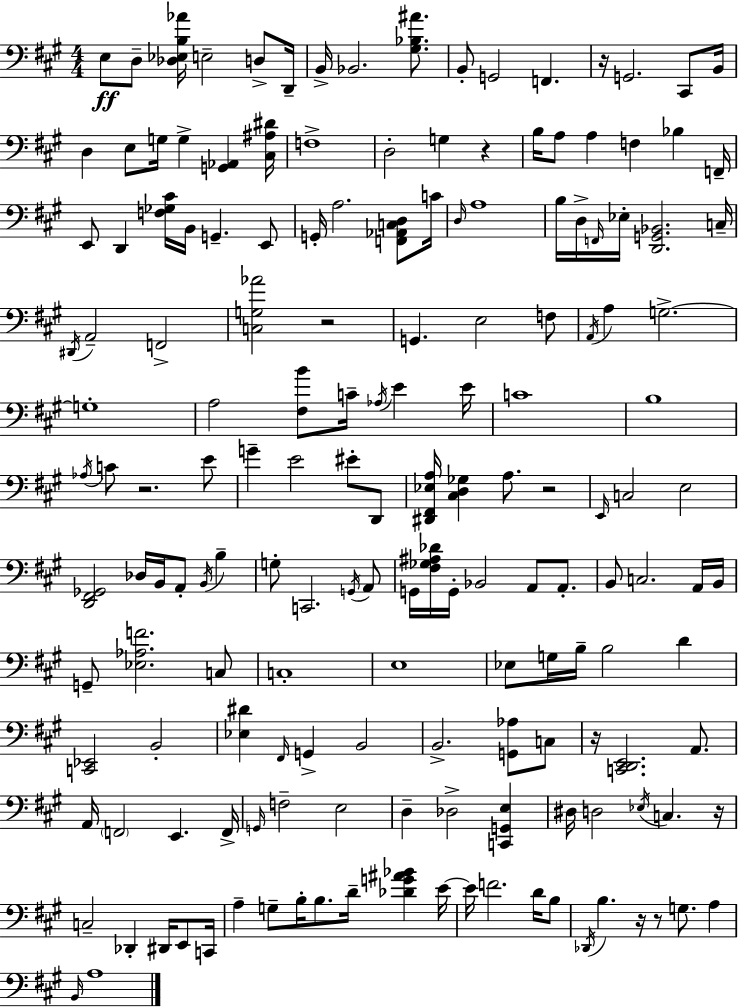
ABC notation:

X:1
T:
M:4/4
L:1/8
K:A clef=bass
!ff!E, !tenuto!D, [_D,_E,B,_A]/2 !tenuto!=E,4 !accent!=D, !tenuto!=D,,/2 | !accent!B,,/2 _B,,6 [G,_B,^A]3/2 | .B,, =G,,4 =F,,3 | z/2 =G,,6 C,, B,,/2 |
D,2 E, =G,/2 !accent!=G,2 [=G,,_A,,]2 [C,^A,^D]/2 | !accent!=F,8 | .D,4 =G,2 z2 | B,/2 A, A,2 =F,2 _B,2 !tenuto!=F,,/2 |
E,, D,,2 [=F,_G,C]/2 B,,/2 !tenuto!=G,,3 E,, | .=G,,/2 A,6 [=F,,_A,,=C,D,] =C/2 | {D,/2} A,8 | B,/2 !accent!D,/2 {=F,,/2} ._E,/2 [D,,=G,,_B,,]6 !tenuto!=C,/2 |
{/^D,,/2} !tenuto!A,,4 !accent!=F,,4 | [=C,=G,_A]4 z4 | =G,,3 E,4 =F, | {/A,,/2} A,2 !accent!=G,6- |
.=G,8 | A,4 [F,B] !tenuto!=C/2 {/_A,/2} E2 E/2 | =C8 | B,8 |
{/_A,/2} =C z6 E | !tenuto!=G2 E4 .^E D,, | [^D,,F,,_E,A,]/2 [C,=D,_G,]2 A,3/2 z4 | {E,,/2} =C,4 E,4 |
[D,,F,,_G,,]4 _D,/2 B,,/2 .A,, {/B,,/2} !tenuto!B,2 | .=G, =C,,6 {/=G,,/2} A,, | =G,,/2 [F,_G,^A,_D]/2 .=G,,/2 _B,,4 =A,, .=A,,3/2 | B,, =C,6 A,,/2 B,,/2 |
!tenuto!=G,, [_E,_A,=F]6 =C, | .=C,8 | E,8 | _E, =G,/2 !tenuto!B,/2 B,4 D2 |
[=C,,_E,,]4 .B,,4 | [_E,^D]2 {F,,/2} !accent!=G,,2 B,,4 | !accent!B,,6 [=G,,_A,] =C, | z/2 [=C,,D,,E,,]6 A,,3/2 |
A,,/2 =F,,4 E,,3 !accent!=F,,/2 | {=G,,/2} !tenuto!=F,4 E,4 | !tenuto!D,2 !accent!_D,4 [=C,,=G,,E,]2 | ^D,/2 =D,4 {/_E,/2} =C,3 z/2 |
!tenuto!=C,4 ._D,,2 ^D,,/2 E,, =C,,/2 | !tenuto!A,2 !tenuto!=G, .B,/2 B,3/2 !tenuto!D/2 [_D=G^A_B]2 E/2- | E/2 =F6 D/2 B, | {/_D,,/2} B,3 z/2 z =G,3/2 A,2 |
{B,,/2} A,8 |]